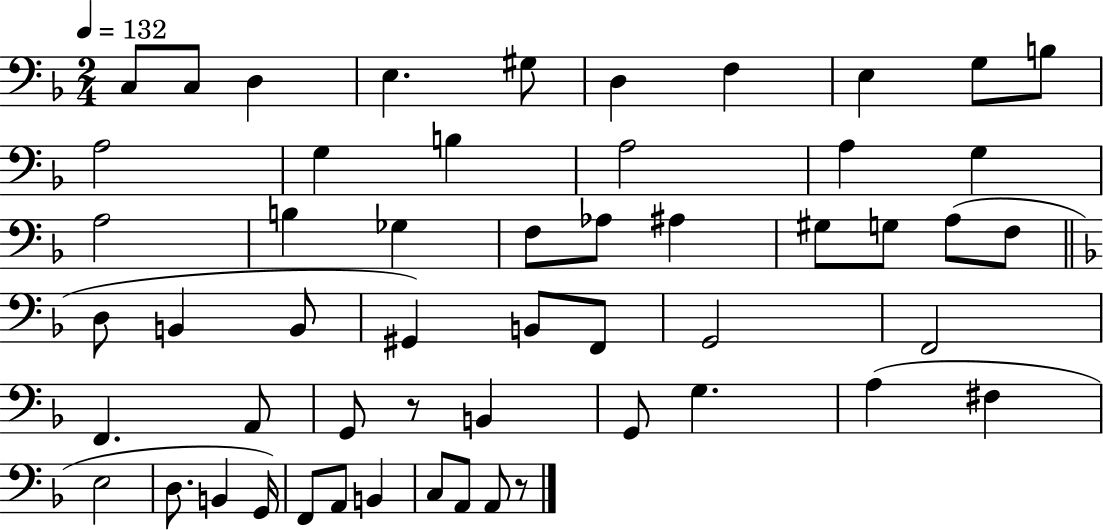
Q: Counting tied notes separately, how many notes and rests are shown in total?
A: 54